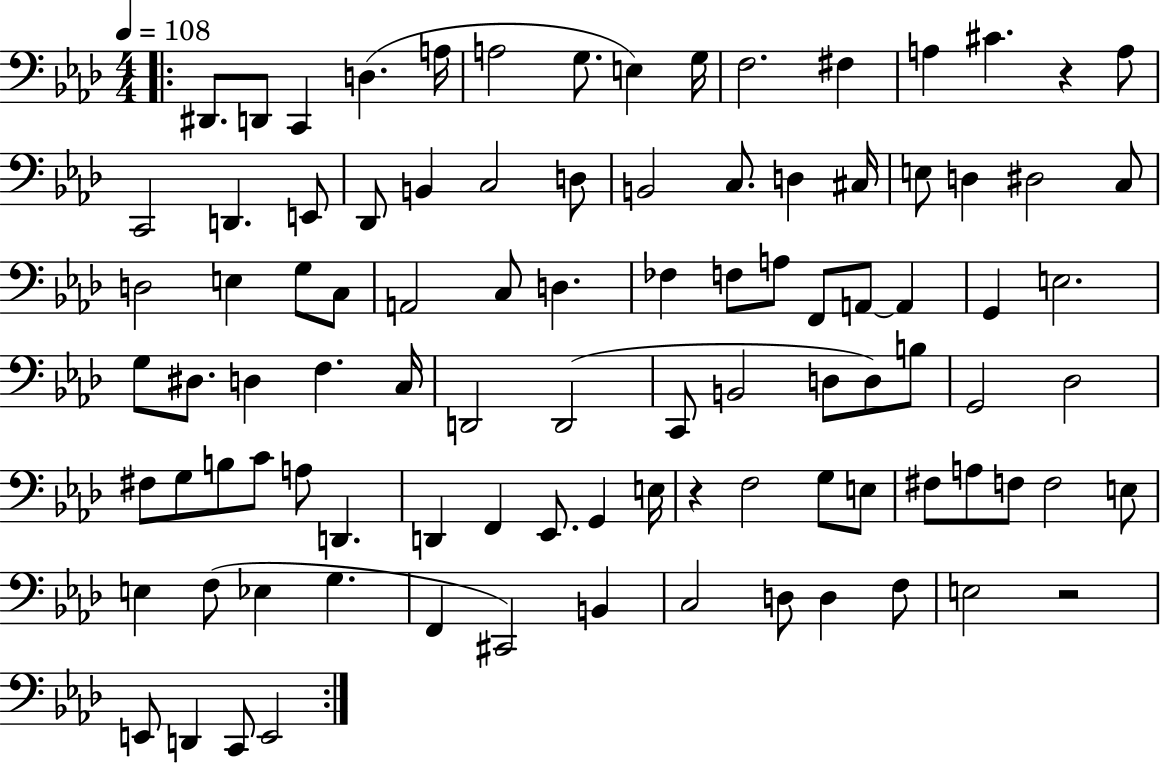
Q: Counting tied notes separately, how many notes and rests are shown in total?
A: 96